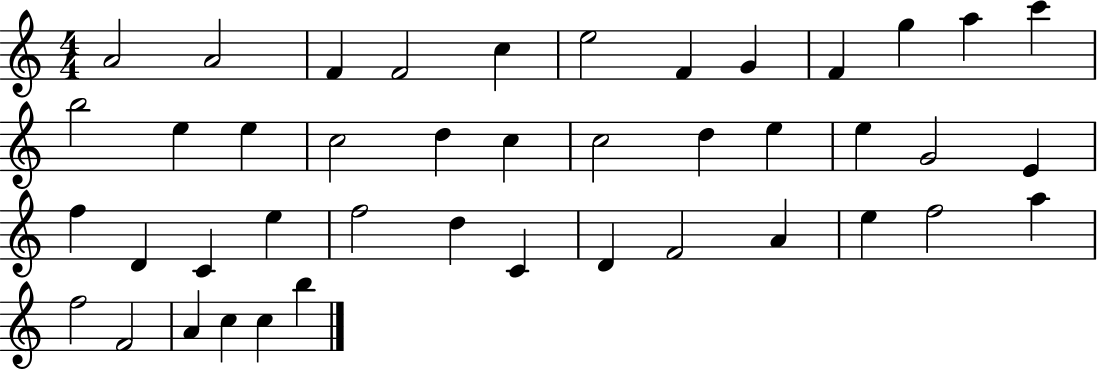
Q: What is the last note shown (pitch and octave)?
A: B5